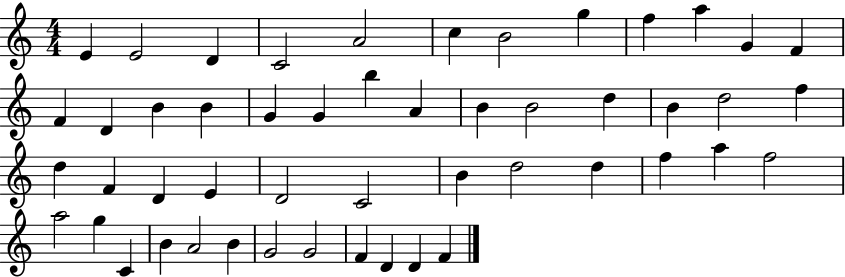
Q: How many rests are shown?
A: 0